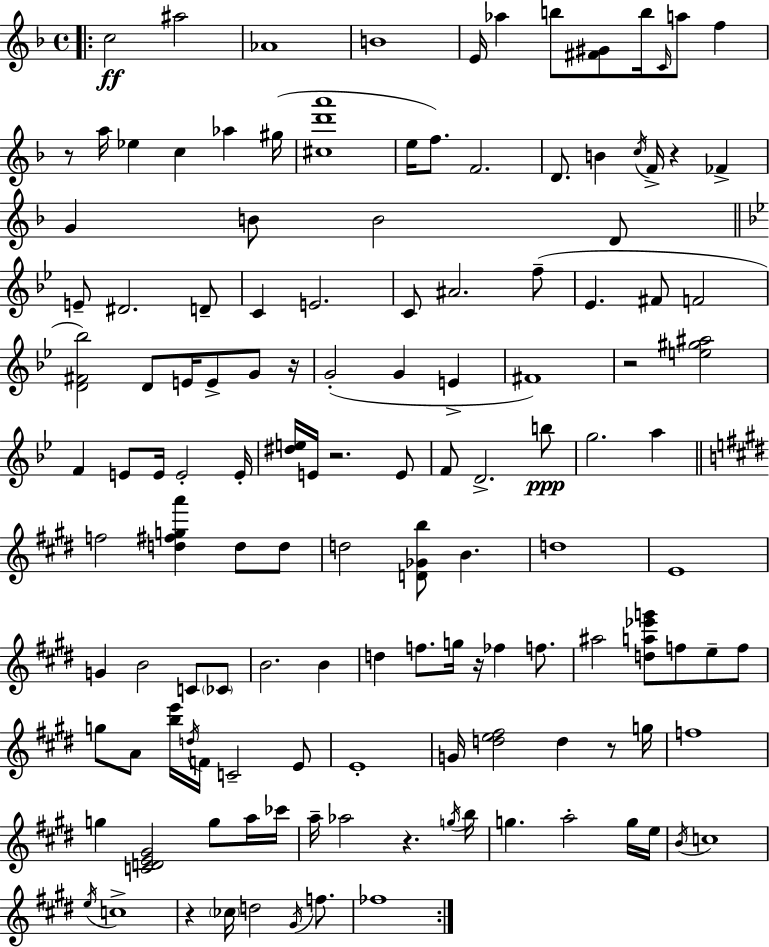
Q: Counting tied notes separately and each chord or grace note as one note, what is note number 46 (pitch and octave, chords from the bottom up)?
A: G4